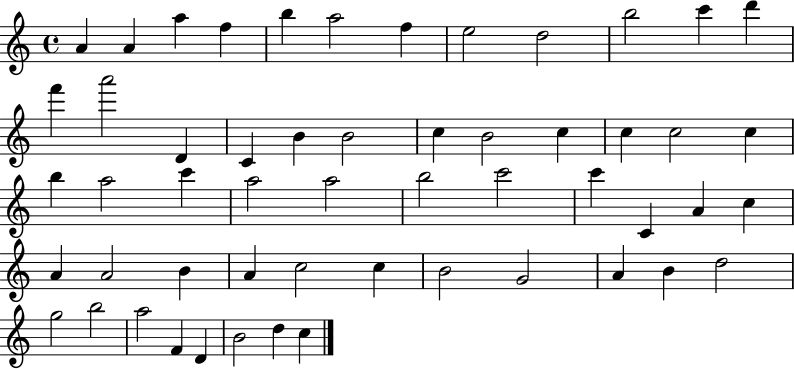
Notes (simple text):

A4/q A4/q A5/q F5/q B5/q A5/h F5/q E5/h D5/h B5/h C6/q D6/q F6/q A6/h D4/q C4/q B4/q B4/h C5/q B4/h C5/q C5/q C5/h C5/q B5/q A5/h C6/q A5/h A5/h B5/h C6/h C6/q C4/q A4/q C5/q A4/q A4/h B4/q A4/q C5/h C5/q B4/h G4/h A4/q B4/q D5/h G5/h B5/h A5/h F4/q D4/q B4/h D5/q C5/q